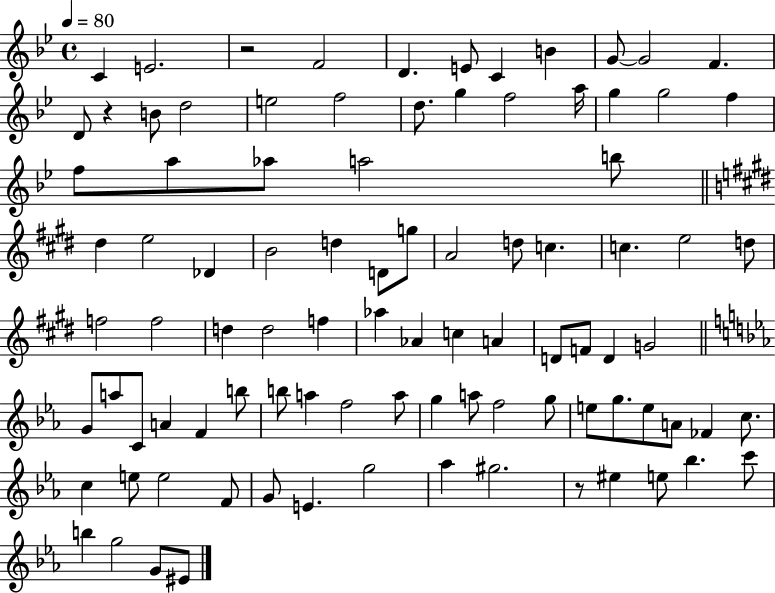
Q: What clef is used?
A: treble